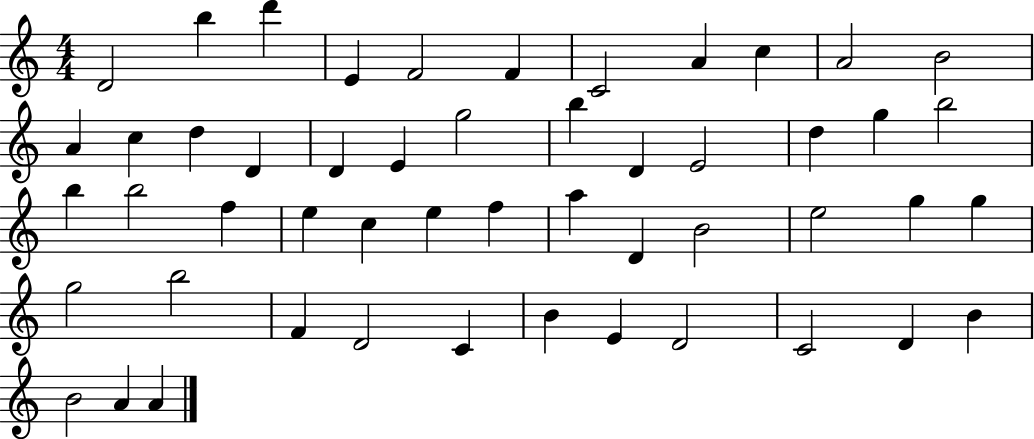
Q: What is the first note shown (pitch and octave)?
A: D4